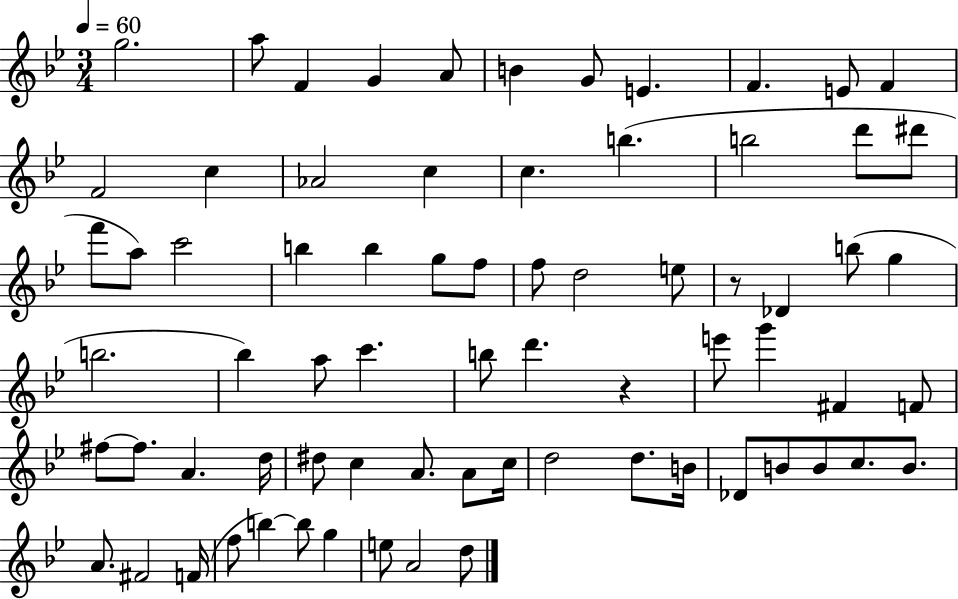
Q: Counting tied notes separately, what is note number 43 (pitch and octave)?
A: F4